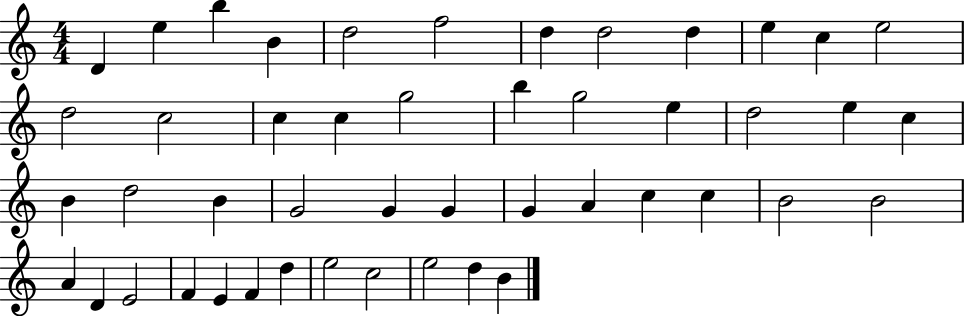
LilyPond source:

{
  \clef treble
  \numericTimeSignature
  \time 4/4
  \key c \major
  d'4 e''4 b''4 b'4 | d''2 f''2 | d''4 d''2 d''4 | e''4 c''4 e''2 | \break d''2 c''2 | c''4 c''4 g''2 | b''4 g''2 e''4 | d''2 e''4 c''4 | \break b'4 d''2 b'4 | g'2 g'4 g'4 | g'4 a'4 c''4 c''4 | b'2 b'2 | \break a'4 d'4 e'2 | f'4 e'4 f'4 d''4 | e''2 c''2 | e''2 d''4 b'4 | \break \bar "|."
}